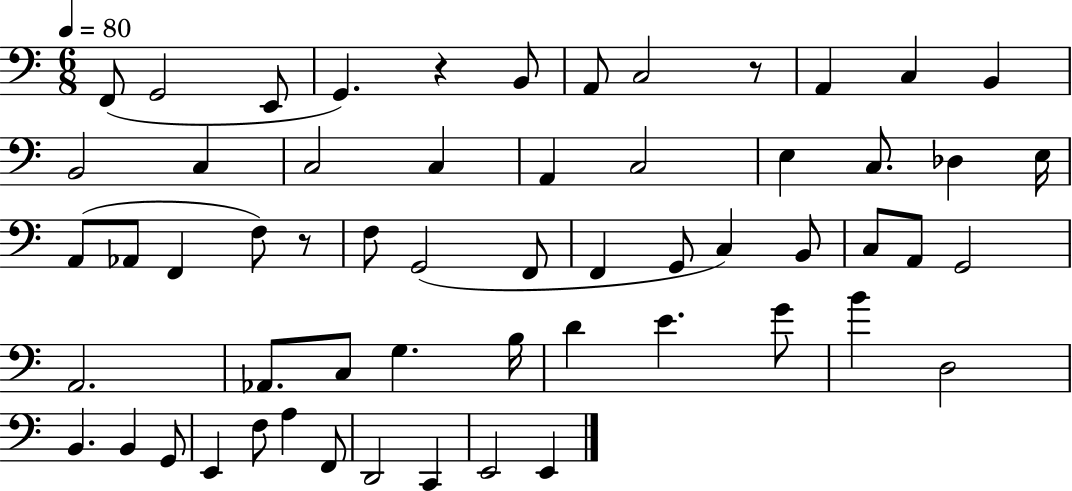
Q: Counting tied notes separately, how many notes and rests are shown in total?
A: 58